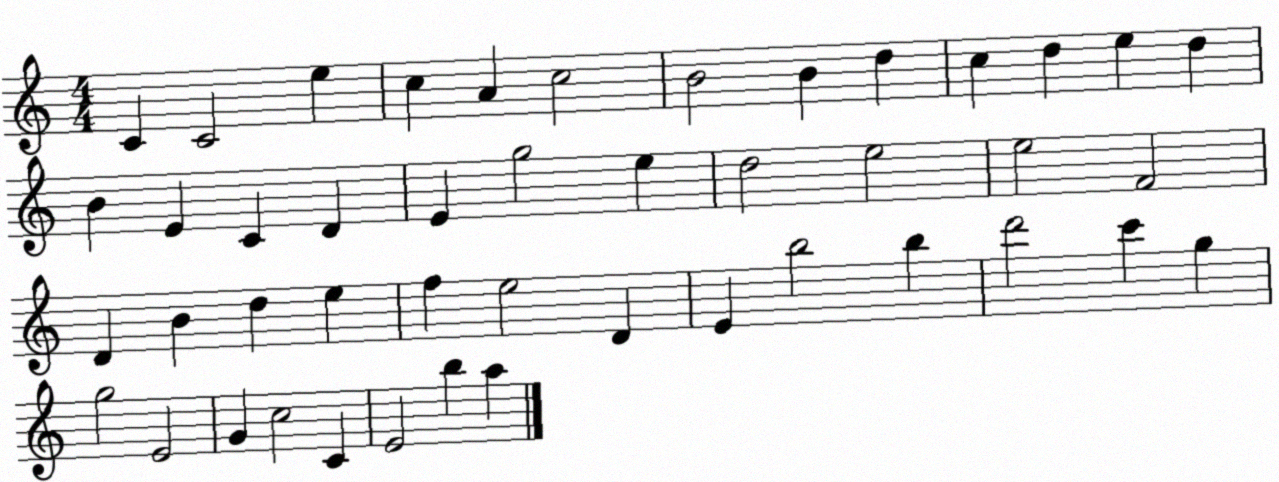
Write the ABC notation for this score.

X:1
T:
M:4/4
L:1/8
K:C
C2 C4 e2 | c2 A2 c4 | B4 B2 d2 | c2 d2 e2 d2 |
B2 E2 C2 D2 | E2 g4 e2 | d4 e4 | e4 F4 |
D2 B2 d2 e2 | f2 e4 D2 | E2 b4 b2 | d'4 c'2 g2 |
g4 E4 | G2 c4 C2 | E4 b2 a2 |]